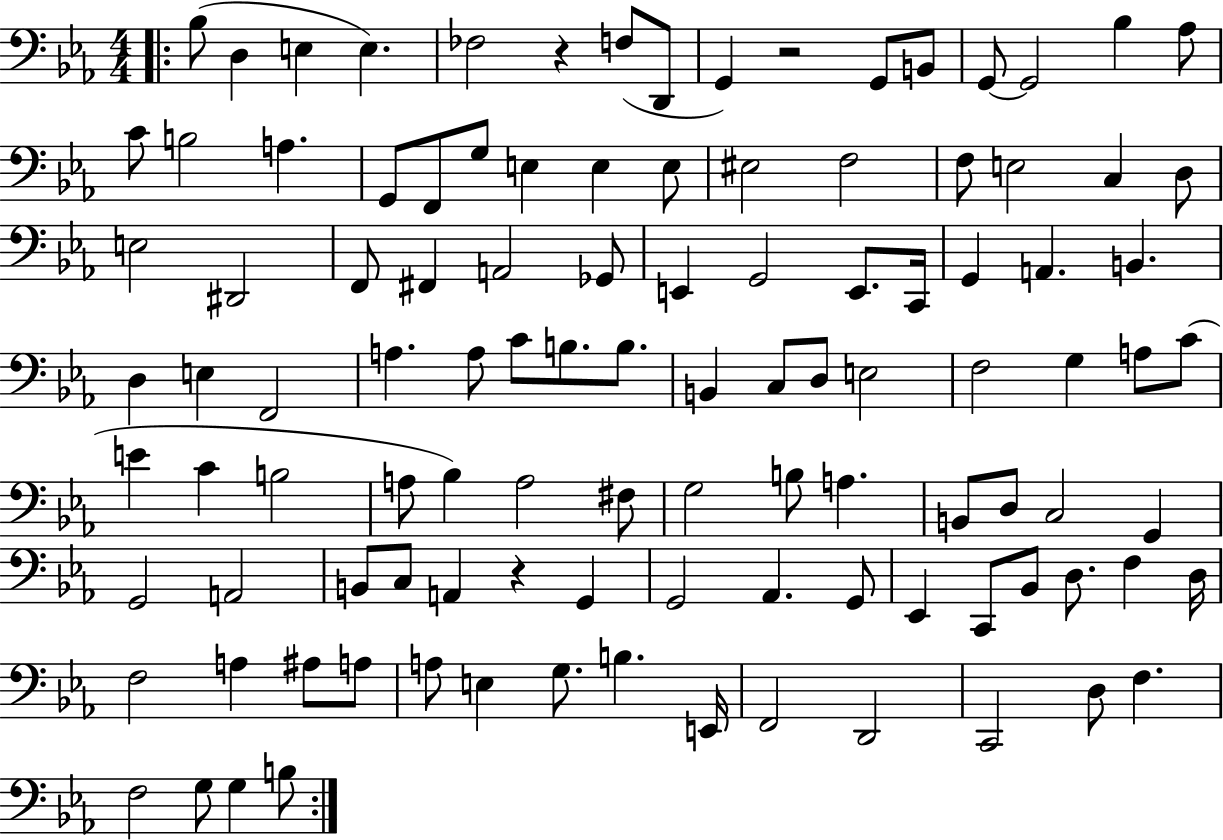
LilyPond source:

{
  \clef bass
  \numericTimeSignature
  \time 4/4
  \key ees \major
  \repeat volta 2 { \bar ".|:" bes8( d4 e4 e4.) | fes2 r4 f8( d,8 | g,4) r2 g,8 b,8 | g,8~ g,2 bes4 aes8 | \break c'8 b2 a4. | g,8 f,8 g8 e4 e4 e8 | eis2 f2 | f8 e2 c4 d8 | \break e2 dis,2 | f,8 fis,4 a,2 ges,8 | e,4 g,2 e,8. c,16 | g,4 a,4. b,4. | \break d4 e4 f,2 | a4. a8 c'8 b8. b8. | b,4 c8 d8 e2 | f2 g4 a8 c'8( | \break e'4 c'4 b2 | a8 bes4) a2 fis8 | g2 b8 a4. | b,8 d8 c2 g,4 | \break g,2 a,2 | b,8 c8 a,4 r4 g,4 | g,2 aes,4. g,8 | ees,4 c,8 bes,8 d8. f4 d16 | \break f2 a4 ais8 a8 | a8 e4 g8. b4. e,16 | f,2 d,2 | c,2 d8 f4. | \break f2 g8 g4 b8 | }
}